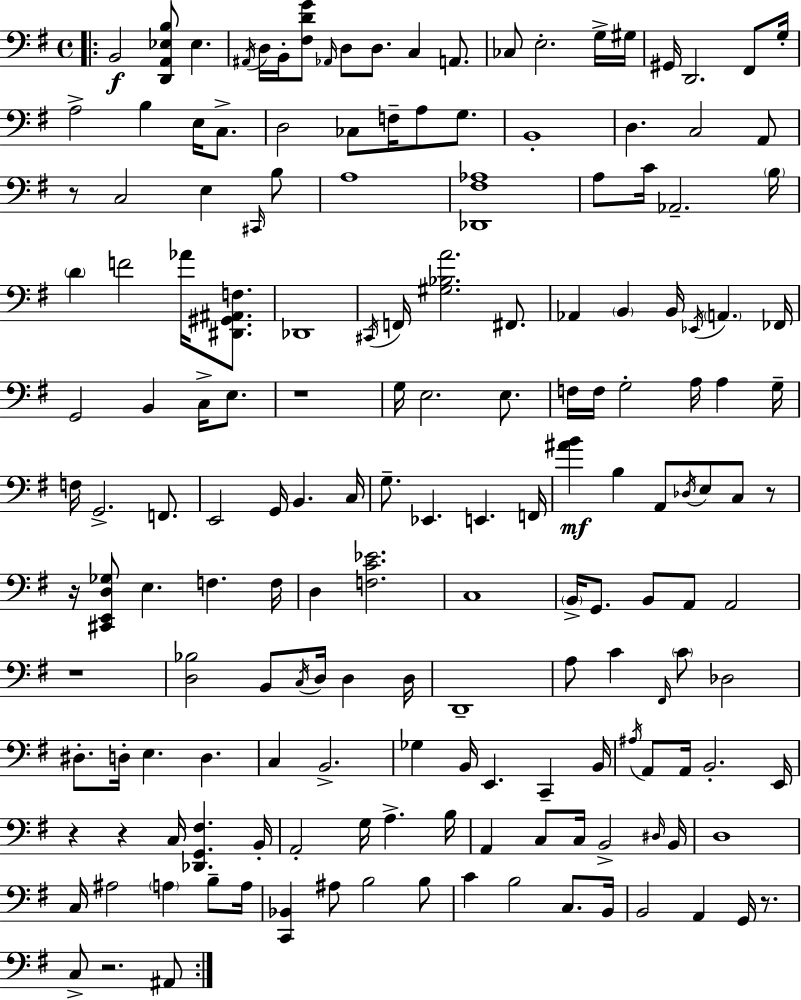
{
  \clef bass
  \time 4/4
  \defaultTimeSignature
  \key e \minor
  \repeat volta 2 { \bar ".|:" b,2\f <d, a, ees b>8 ees4. | \acciaccatura { ais,16 } d16 b,16-. <fis d' g'>8 \grace { aes,16 } d8 d8. c4 a,8. | ces8 e2.-. g16-> gis16 | gis,16 d,2. fis,8 g16-. | \break a2-> b4 e16 c8.-> | d2 ces8 f16-- a8 g8. | b,1-. | d4. c2 a,8 | \break r8 c2 e4 \grace { cis,16 } b8 | a1 | <des, fis aes>1 | a8 c'16 aes,2.-- \parenthesize b16 | \break \parenthesize d'4 f'2 aes'16 <dis, gis, ais, f>8. | des,1 | \acciaccatura { cis,16 } f,16 <gis bes a'>2. fis,8. | aes,4 \parenthesize b,4 b,16 \acciaccatura { ees,16 } \parenthesize a,4. fes,16 | \break g,2 b,4 c16-> e8. | r1 | g16 e2. e8. | f16 f16 g2-. a16 a4 g16-- | \break f16 g,2.-> f,8. | e,2 g,16 b,4. c16 | g8.-- ees,4. e,4. f,16 | <ais' b'>4\mf b4 a,8 \acciaccatura { des16 } e8 c8 r8 | \break r16 <cis, e, d ges>8 e4. f4. f16 | d4 <f c' ees'>2. | c1 | \parenthesize b,16-> g,8. b,8 a,8 a,2 | \break r1 | <d bes>2 b,8 \acciaccatura { c16 } d16 d4 d16 | d,1-- | a8 c'4 \grace { fis,16 } \parenthesize c'8 des2 | \break dis8.-. d16-. e4. d4. | c4 b,2.-> | ges4 b,16 e,4. c,4-- b,16 | \acciaccatura { ais16 } a,8 a,16 b,2.-. e,16 | \break r4 r4 c16 <des, g, fis>4. b,16-. | a,2-. g16 a4.-> b16 | a,4 c8 c16 b,2-> \grace { dis16 } b,16 | d1 | \break c16 ais2 \parenthesize a4 b8-- a16 | <c, bes,>4 ais8 b2 b8 | c'4 b2 c8. b,16 | b,2 a,4 g,16 r8. | \break c8-> r2. ais,8 | }
}